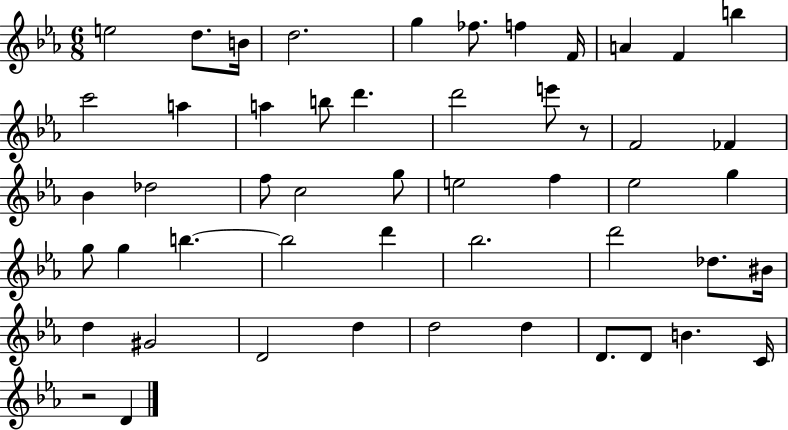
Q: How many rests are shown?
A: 2